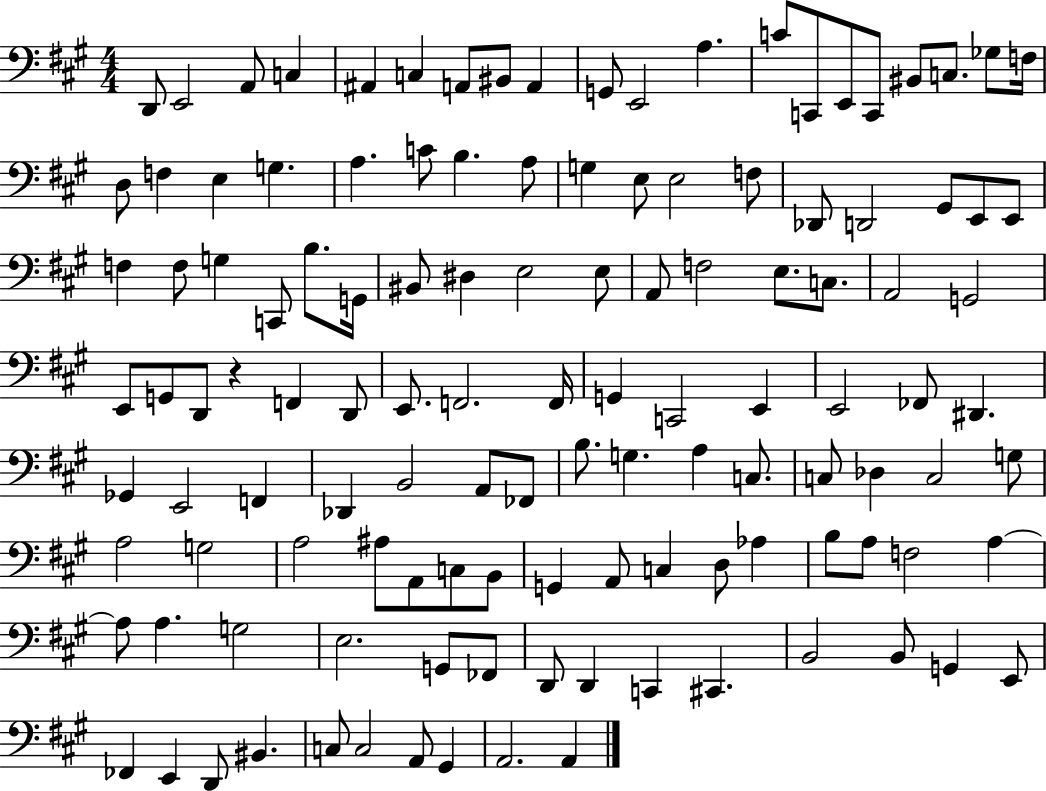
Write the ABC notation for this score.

X:1
T:
M:4/4
L:1/8
K:A clef=bass
D,, E,,4 A,, =C,2 | ^A,,2 =C,2 =A,, ^B,, =A,,2 | =G,, E,,4 A,3 | =C =C,, E,, =C,, ^B,, =C,3/2 _G, =F,/2 |
D, =F,2 E,2 =G,3 | A,3 =C B,3 A, | =G,2 E, E,4 =F, | _D,, =D,,4 G,, E,, E,, |
=F,2 =F, =G,2 =C,, B,3/2 =G,,/2 | ^B,, ^D,2 E,4 E, | A,, =F,4 E,3/2 =C,3/2 | A,,4 =G,,4 |
E,, =G,, D,, z2 =F,,2 D,, | E,,3/2 =F,,6 =F,,/2 | =G,,2 =C,,4 E,,2 | E,,4 _F,, ^D,,3 |
_G,,2 E,,4 =F,,2 | _D,,2 B,,4 A,, _F,, | B,3/2 =G,3 A,2 =C,3/2 | =C, _D,2 =C,4 =G, |
A,4 =G,4 | A,4 ^A, =A,, =C, B,, | =G,,2 A,, =C,2 D, _A,2 | B, A, =F,4 A,2- |
A, A,3 =G,4 | E,6 =G,, _F,, | D,, D,,2 =C,,2 ^C,,3 | B,,4 B,, =G,,2 E,, |
_F,,2 E,,2 D,, ^B,,3 | =C, =C,4 A,, G,,2 | A,,6 A,,2 |]